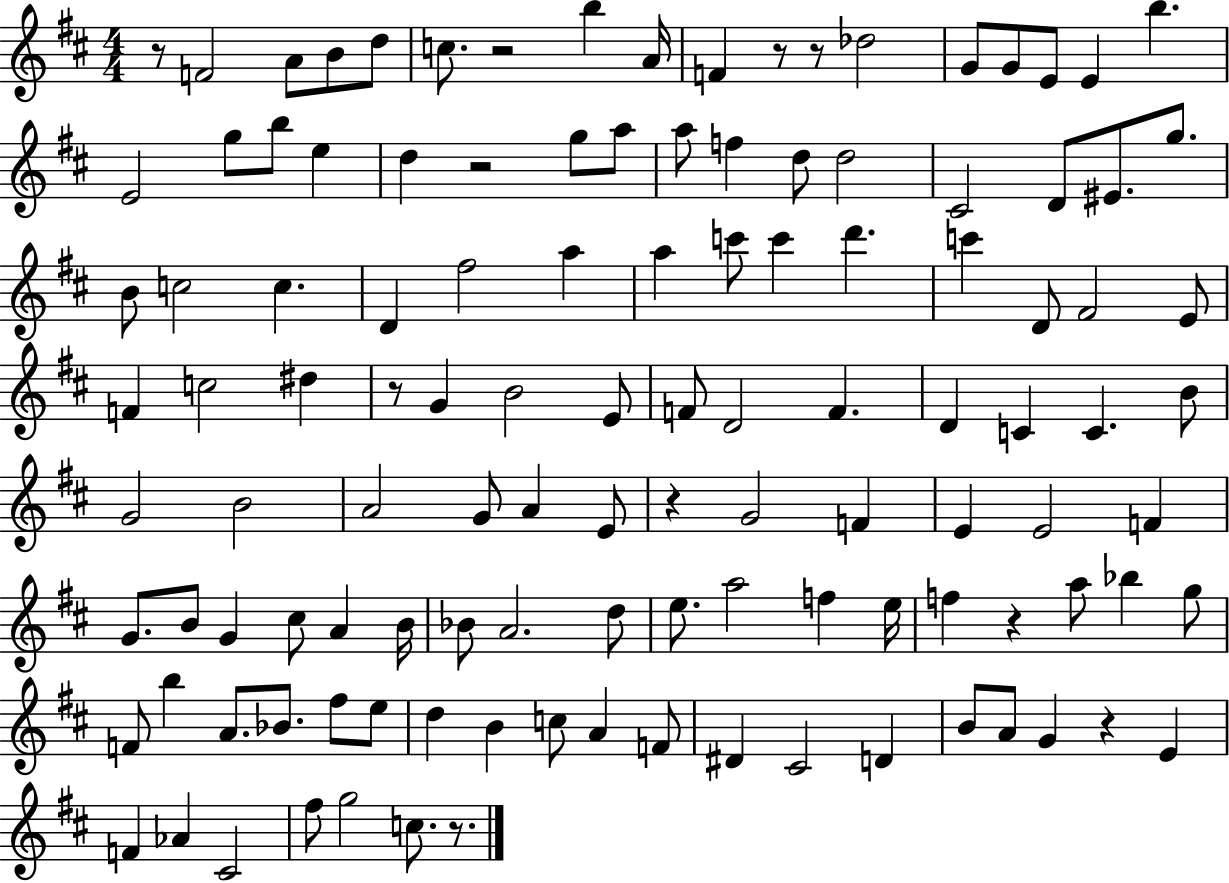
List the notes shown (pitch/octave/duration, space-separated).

R/e F4/h A4/e B4/e D5/e C5/e. R/h B5/q A4/s F4/q R/e R/e Db5/h G4/e G4/e E4/e E4/q B5/q. E4/h G5/e B5/e E5/q D5/q R/h G5/e A5/e A5/e F5/q D5/e D5/h C#4/h D4/e E#4/e. G5/e. B4/e C5/h C5/q. D4/q F#5/h A5/q A5/q C6/e C6/q D6/q. C6/q D4/e F#4/h E4/e F4/q C5/h D#5/q R/e G4/q B4/h E4/e F4/e D4/h F4/q. D4/q C4/q C4/q. B4/e G4/h B4/h A4/h G4/e A4/q E4/e R/q G4/h F4/q E4/q E4/h F4/q G4/e. B4/e G4/q C#5/e A4/q B4/s Bb4/e A4/h. D5/e E5/e. A5/h F5/q E5/s F5/q R/q A5/e Bb5/q G5/e F4/e B5/q A4/e. Bb4/e. F#5/e E5/e D5/q B4/q C5/e A4/q F4/e D#4/q C#4/h D4/q B4/e A4/e G4/q R/q E4/q F4/q Ab4/q C#4/h F#5/e G5/h C5/e. R/e.